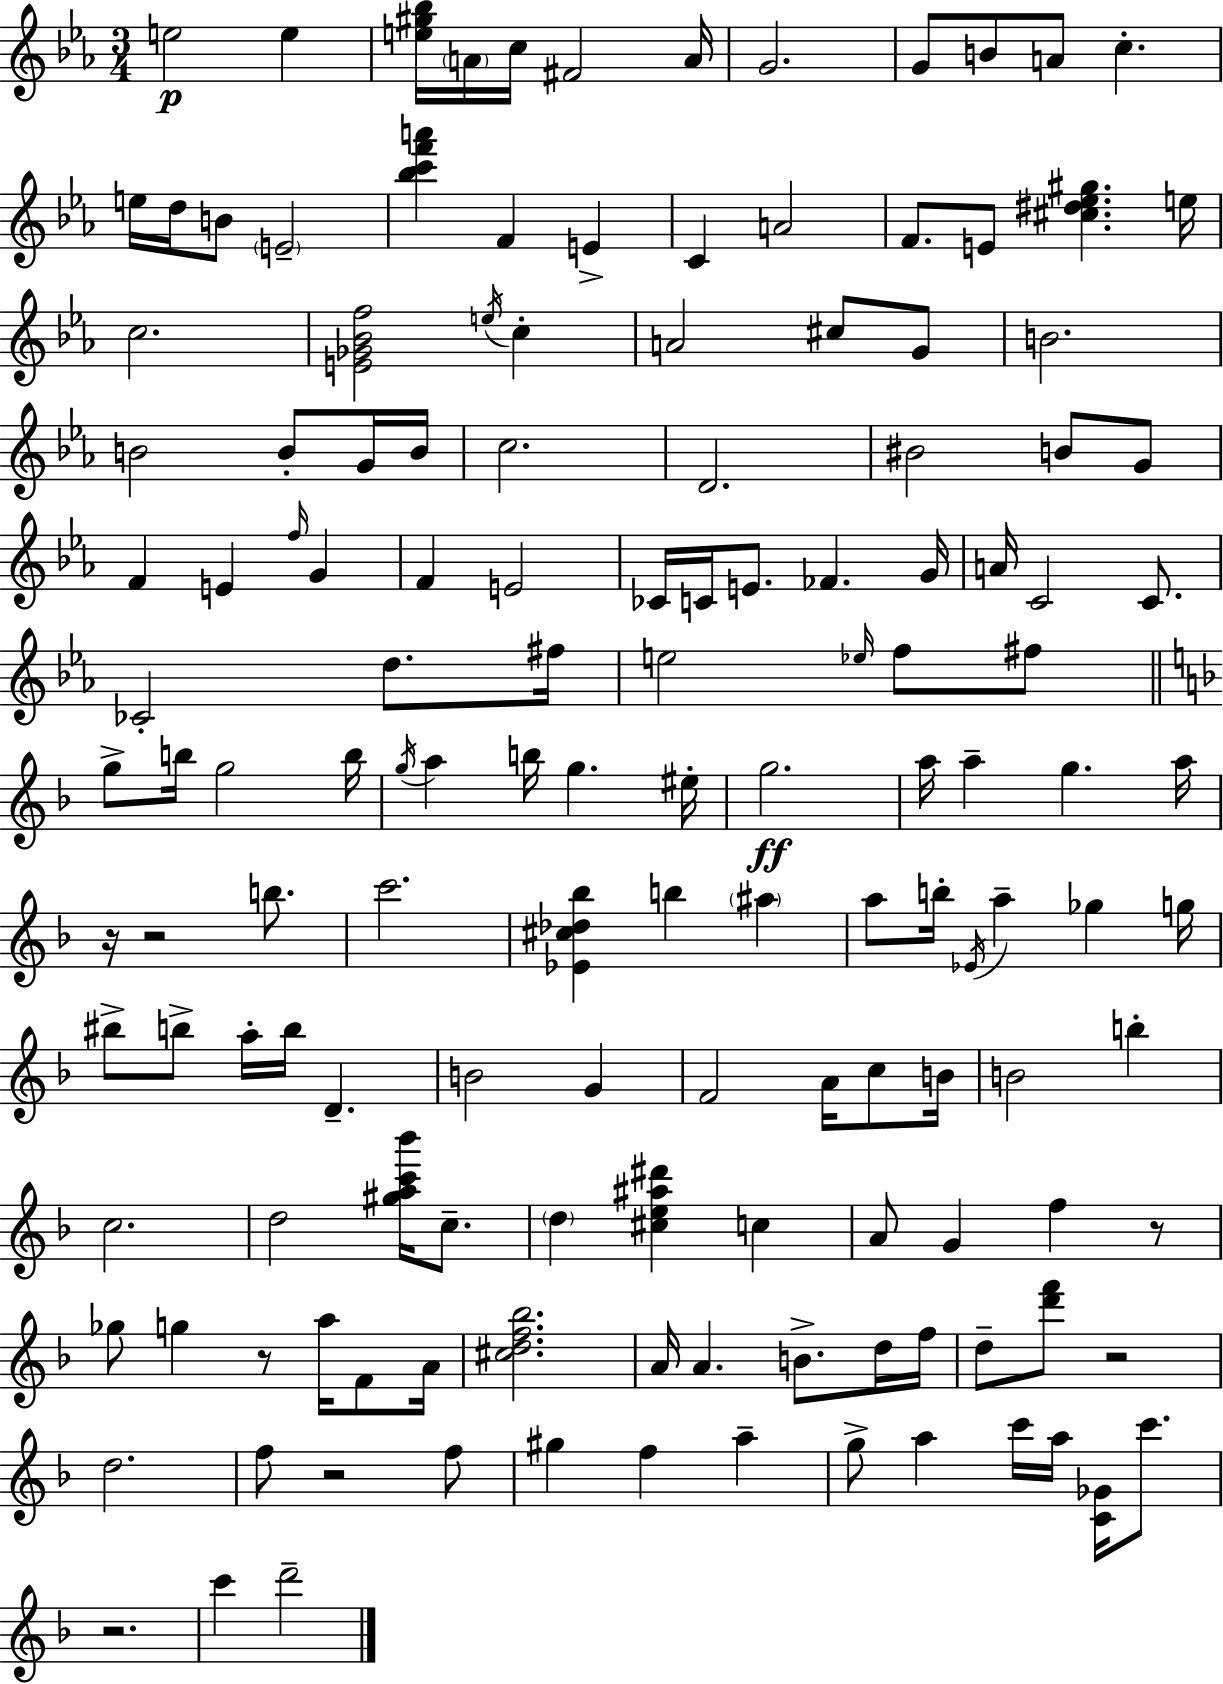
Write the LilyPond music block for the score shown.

{
  \clef treble
  \numericTimeSignature
  \time 3/4
  \key ees \major
  e''2\p e''4 | <e'' gis'' bes''>16 \parenthesize a'16 c''16 fis'2 a'16 | g'2. | g'8 b'8 a'8 c''4.-. | \break e''16 d''16 b'8 \parenthesize e'2-- | <bes'' c''' f''' a'''>4 f'4 e'4-> | c'4 a'2 | f'8. e'8 <cis'' dis'' ees'' gis''>4. e''16 | \break c''2. | <e' ges' bes' f''>2 \acciaccatura { e''16 } c''4-. | a'2 cis''8 g'8 | b'2. | \break b'2 b'8-. g'16 b'16 | c''2. | d'2. | bis'2 b'8 g'8 | \break f'4 e'4 \grace { f''16 } g'4 | f'4 e'2 | ces'16 c'16 e'8. fes'4. g'16 | a'16 c'2 c'8. | \break ces'2-. d''8. fis''16 | e''2 \grace { ees''16 } f''8 fis''8 | \bar "||" \break \key f \major g''8-> b''16 g''2 b''16 | \acciaccatura { g''16 } a''4 b''16 g''4. eis''16-. | g''2.\ff | a''16 a''4-- g''4. a''16 | \break r16 r2 b''8. | c'''2. | <ees' cis'' des'' bes''>4 b''4 \parenthesize ais''4 | a''8 b''16-. \acciaccatura { ees'16 } a''4-- ges''4 g''16 | \break bis''8-> b''8-> a''16-. b''16 d'4.-- | b'2 g'4 | f'2 a'16 c''8 b'16 | b'2 b''4-. | \break c''2. | d''2 <gis'' a'' c''' bes'''>16 c''8.-- | \parenthesize d''4 <cis'' e'' ais'' dis'''>4 c''4 | a'8 g'4 f''4 r8 | \break ges''8 g''4 r8 a''16 f'8 a'16 | <cis'' d'' f'' bes''>2. | a'16 a'4. b'8.-> d''16 f''16 | d''8-- <d''' f'''>8 r2 | \break d''2. | f''8 r2 f''8 | gis''4 f''4 a''4-- | g''8-> a''4 c'''16 a''16 <c' ges'>16 c'''8. | \break r2. | c'''4 d'''2-- | \bar "|."
}